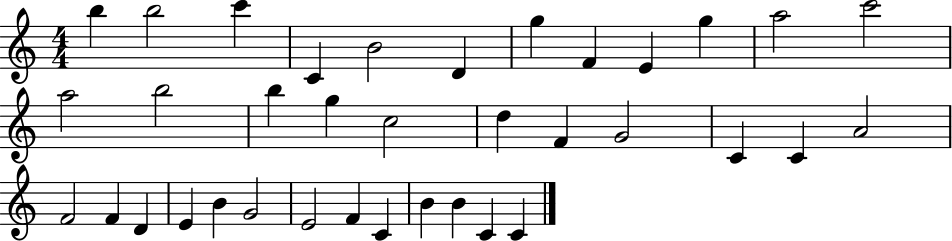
B5/q B5/h C6/q C4/q B4/h D4/q G5/q F4/q E4/q G5/q A5/h C6/h A5/h B5/h B5/q G5/q C5/h D5/q F4/q G4/h C4/q C4/q A4/h F4/h F4/q D4/q E4/q B4/q G4/h E4/h F4/q C4/q B4/q B4/q C4/q C4/q